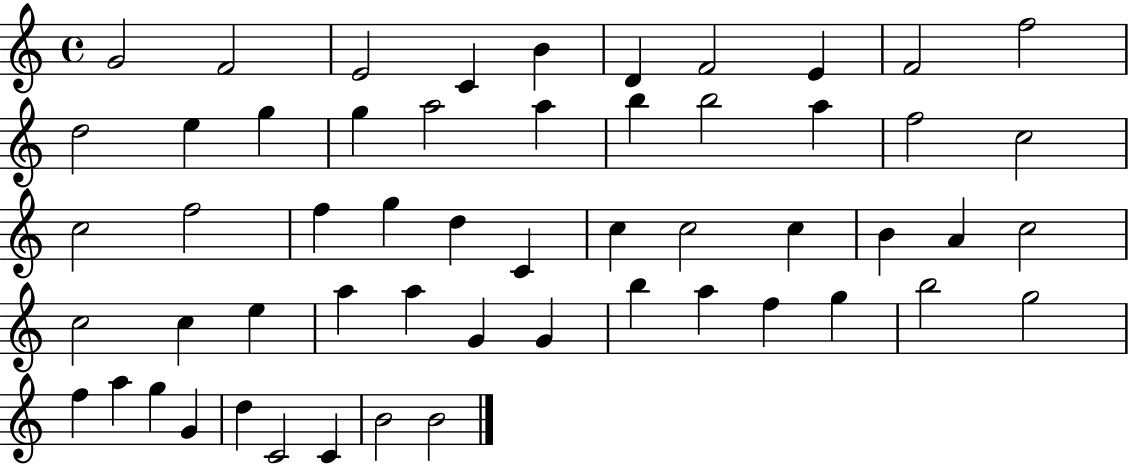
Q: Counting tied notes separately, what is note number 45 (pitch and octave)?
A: B5